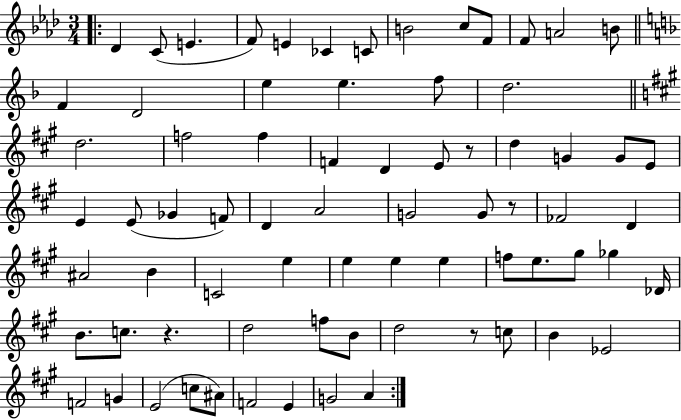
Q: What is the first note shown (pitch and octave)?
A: Db4